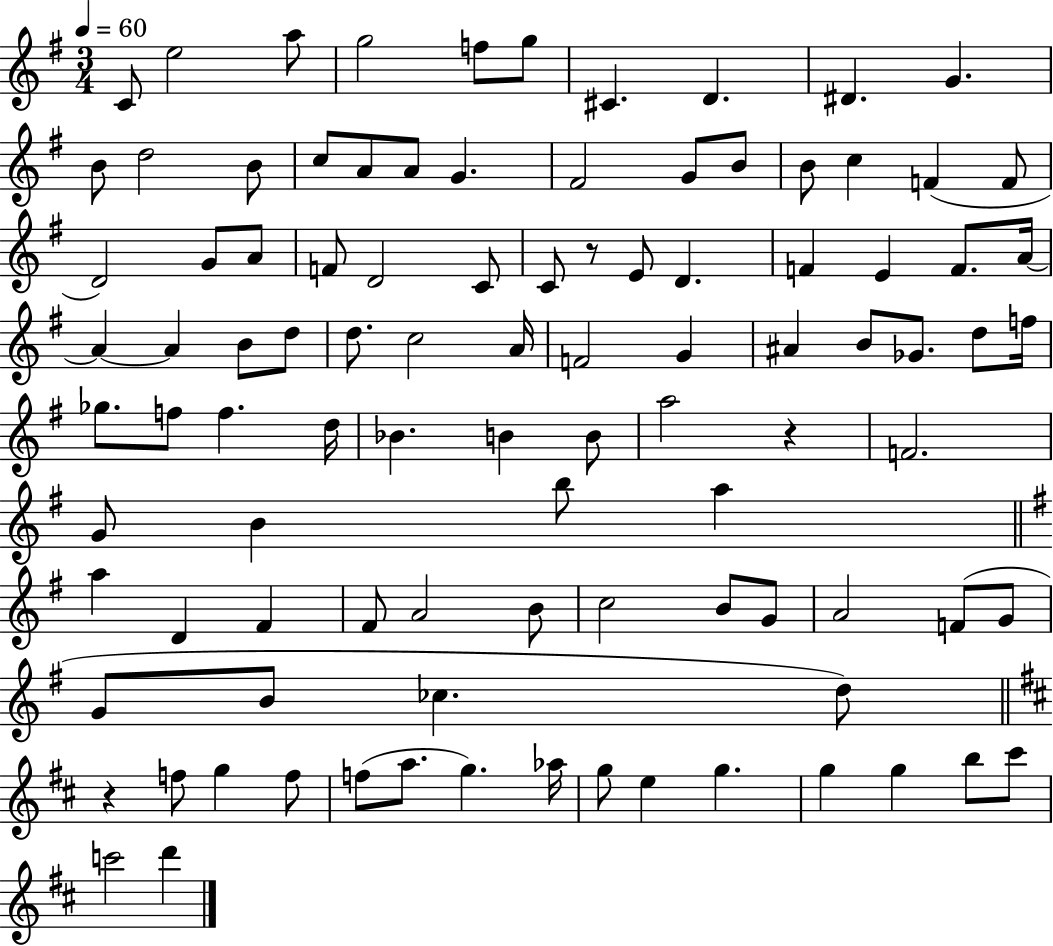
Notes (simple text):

C4/e E5/h A5/e G5/h F5/e G5/e C#4/q. D4/q. D#4/q. G4/q. B4/e D5/h B4/e C5/e A4/e A4/e G4/q. F#4/h G4/e B4/e B4/e C5/q F4/q F4/e D4/h G4/e A4/e F4/e D4/h C4/e C4/e R/e E4/e D4/q. F4/q E4/q F4/e. A4/s A4/q A4/q B4/e D5/e D5/e. C5/h A4/s F4/h G4/q A#4/q B4/e Gb4/e. D5/e F5/s Gb5/e. F5/e F5/q. D5/s Bb4/q. B4/q B4/e A5/h R/q F4/h. G4/e B4/q B5/e A5/q A5/q D4/q F#4/q F#4/e A4/h B4/e C5/h B4/e G4/e A4/h F4/e G4/e G4/e B4/e Cb5/q. D5/e R/q F5/e G5/q F5/e F5/e A5/e. G5/q. Ab5/s G5/e E5/q G5/q. G5/q G5/q B5/e C#6/e C6/h D6/q